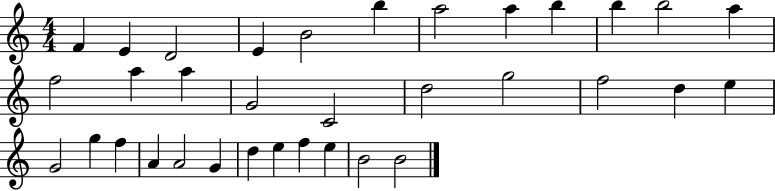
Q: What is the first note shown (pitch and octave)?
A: F4